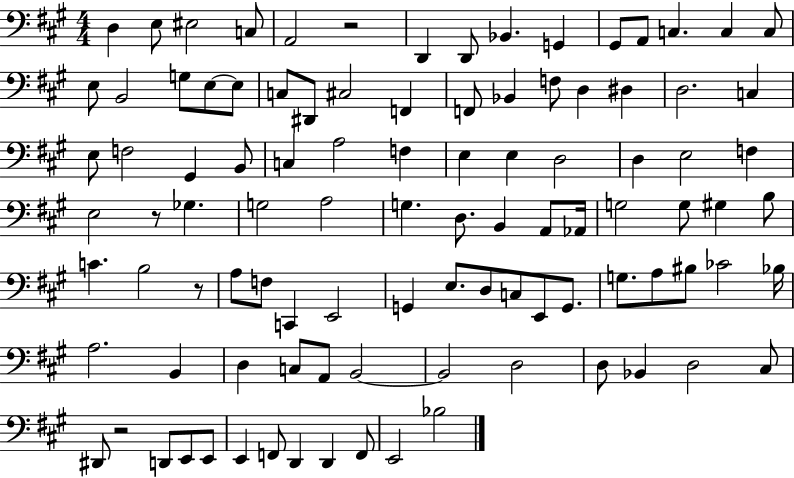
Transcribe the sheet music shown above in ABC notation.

X:1
T:
M:4/4
L:1/8
K:A clef=bass
D,2 E, ^E,4 =C, | A,,4 z4 | D,,2 D,, _B,,3 =G,,2 | G,, A,, =C,3 =C,2 =C, |
E, B,,4 =G, E,- E, | =C, ^D,, ^C,4 =F,,2 | =F,, _B,,2 =F, D,2 ^D,2 | D,6 =C,2 |
E, =F,4 G,,2 B,, | =C,2 A,4 =F,2 | E,2 E,2 D,4 | D,2 E,4 =F,2 |
E,4 z _G,3 | =G,4 A,4 | =G,3 D,3/2 B,,2 A,, _A,,/2 | =G,4 =G, ^G,2 B, |
=C3 B,4 z | A, =F, =C,,2 E,,4 | =G,,2 E,3/2 D, =C, E,, =G,,3/2 | =G,3/2 A, ^B, _C4 _B,/2 |
A,6 B,,2 | D,2 =C, A,, B,,4- | B,,4 D,4 | D, _B,,2 D,4 C, |
^D,, z4 =D,, E,, E,, | E,,2 =F,, D,,2 D,,2 =F,, | E,,4 _B,4 |]